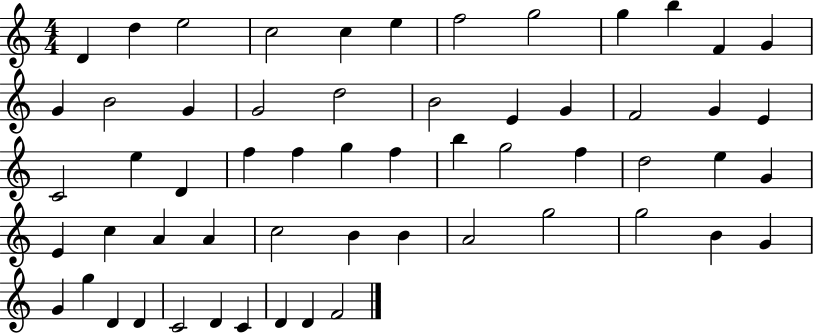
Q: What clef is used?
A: treble